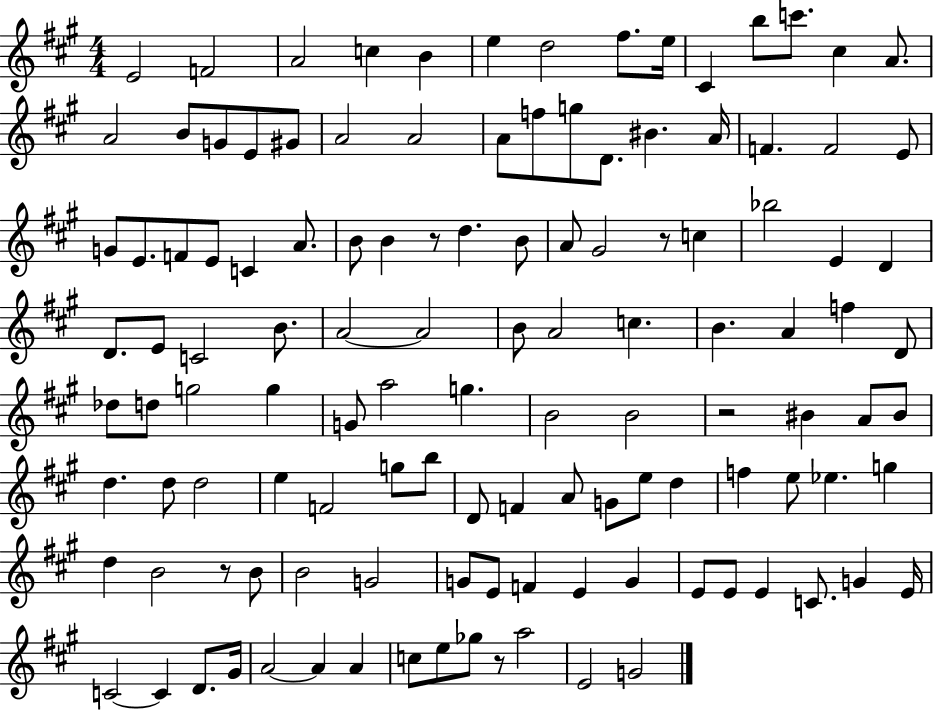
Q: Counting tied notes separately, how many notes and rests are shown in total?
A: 122